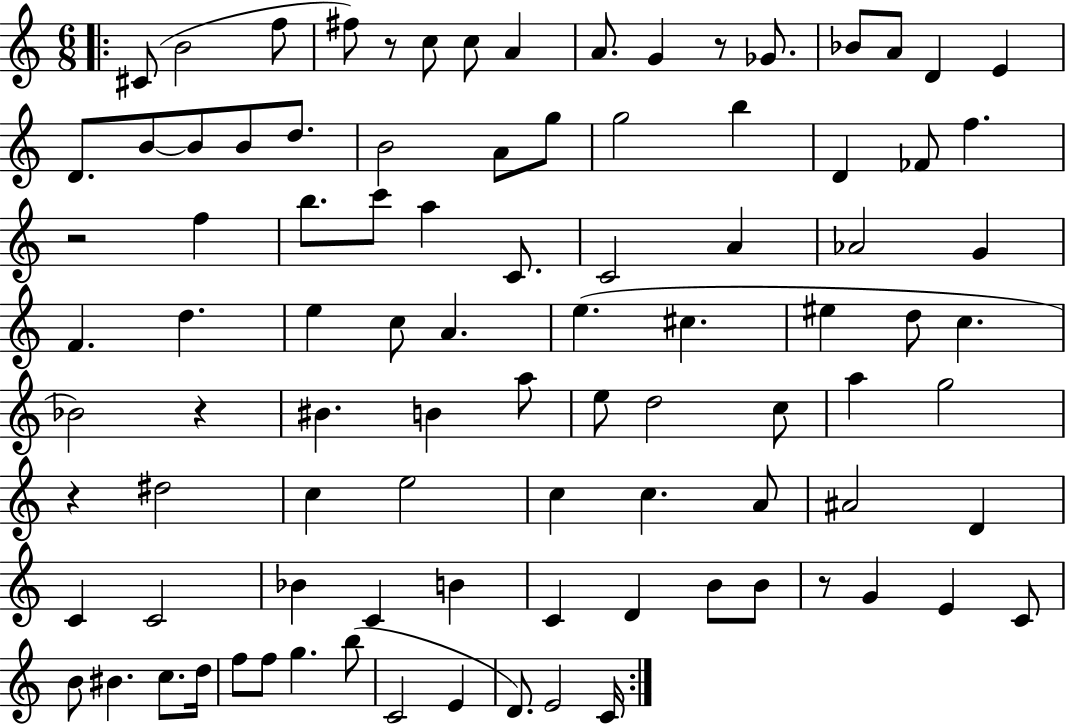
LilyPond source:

{
  \clef treble
  \numericTimeSignature
  \time 6/8
  \key c \major
  \repeat volta 2 { \bar ".|:" cis'8( b'2 f''8 | fis''8) r8 c''8 c''8 a'4 | a'8. g'4 r8 ges'8. | bes'8 a'8 d'4 e'4 | \break d'8. b'8~ b'8 b'8 d''8. | b'2 a'8 g''8 | g''2 b''4 | d'4 fes'8 f''4. | \break r2 f''4 | b''8. c'''8 a''4 c'8. | c'2 a'4 | aes'2 g'4 | \break f'4. d''4. | e''4 c''8 a'4. | e''4.( cis''4. | eis''4 d''8 c''4. | \break bes'2) r4 | bis'4. b'4 a''8 | e''8 d''2 c''8 | a''4 g''2 | \break r4 dis''2 | c''4 e''2 | c''4 c''4. a'8 | ais'2 d'4 | \break c'4 c'2 | bes'4 c'4 b'4 | c'4 d'4 b'8 b'8 | r8 g'4 e'4 c'8 | \break b'8 bis'4. c''8. d''16 | f''8 f''8 g''4. b''8( | c'2 e'4 | d'8.) e'2 c'16 | \break }
}